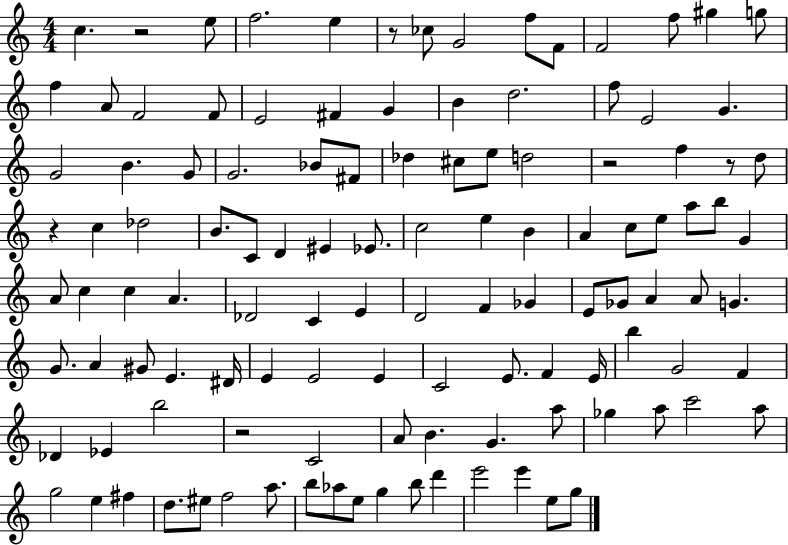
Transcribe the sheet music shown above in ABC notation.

X:1
T:
M:4/4
L:1/8
K:C
c3 z4 e | f6 e2 | z _c G4 f F | F4 f ^g2 =g |
f2 A F4 F | E4 ^F2 G2 | B2 d6 | f E4 G3 |
G4 B3 G | G6 _B ^F | _d2 ^c e =d4 | z4 f2 z d |
z2 c2 _d4 | B3/2 C D2 ^E2 _E3/2 | c4 e2 B2 | A2 c e a b G2 |
A c2 c2 A3 | _D4 C2 E2 | D4 F2 _G2 | E _G A2 A =G3 |
G3/2 A2 ^G E3 ^D/2 | E2 E4 E2 | C4 E3/2 F2 E/2 | b2 G4 F2 |
_D2 _E2 b4 | z4 C4 | A B3 G3 a | _g2 a c'4 a |
g4 e2 ^f2 | d3/2 ^e f4 a3/2 | b _a e g2 b d'2 | e'4 e'2 e g |]